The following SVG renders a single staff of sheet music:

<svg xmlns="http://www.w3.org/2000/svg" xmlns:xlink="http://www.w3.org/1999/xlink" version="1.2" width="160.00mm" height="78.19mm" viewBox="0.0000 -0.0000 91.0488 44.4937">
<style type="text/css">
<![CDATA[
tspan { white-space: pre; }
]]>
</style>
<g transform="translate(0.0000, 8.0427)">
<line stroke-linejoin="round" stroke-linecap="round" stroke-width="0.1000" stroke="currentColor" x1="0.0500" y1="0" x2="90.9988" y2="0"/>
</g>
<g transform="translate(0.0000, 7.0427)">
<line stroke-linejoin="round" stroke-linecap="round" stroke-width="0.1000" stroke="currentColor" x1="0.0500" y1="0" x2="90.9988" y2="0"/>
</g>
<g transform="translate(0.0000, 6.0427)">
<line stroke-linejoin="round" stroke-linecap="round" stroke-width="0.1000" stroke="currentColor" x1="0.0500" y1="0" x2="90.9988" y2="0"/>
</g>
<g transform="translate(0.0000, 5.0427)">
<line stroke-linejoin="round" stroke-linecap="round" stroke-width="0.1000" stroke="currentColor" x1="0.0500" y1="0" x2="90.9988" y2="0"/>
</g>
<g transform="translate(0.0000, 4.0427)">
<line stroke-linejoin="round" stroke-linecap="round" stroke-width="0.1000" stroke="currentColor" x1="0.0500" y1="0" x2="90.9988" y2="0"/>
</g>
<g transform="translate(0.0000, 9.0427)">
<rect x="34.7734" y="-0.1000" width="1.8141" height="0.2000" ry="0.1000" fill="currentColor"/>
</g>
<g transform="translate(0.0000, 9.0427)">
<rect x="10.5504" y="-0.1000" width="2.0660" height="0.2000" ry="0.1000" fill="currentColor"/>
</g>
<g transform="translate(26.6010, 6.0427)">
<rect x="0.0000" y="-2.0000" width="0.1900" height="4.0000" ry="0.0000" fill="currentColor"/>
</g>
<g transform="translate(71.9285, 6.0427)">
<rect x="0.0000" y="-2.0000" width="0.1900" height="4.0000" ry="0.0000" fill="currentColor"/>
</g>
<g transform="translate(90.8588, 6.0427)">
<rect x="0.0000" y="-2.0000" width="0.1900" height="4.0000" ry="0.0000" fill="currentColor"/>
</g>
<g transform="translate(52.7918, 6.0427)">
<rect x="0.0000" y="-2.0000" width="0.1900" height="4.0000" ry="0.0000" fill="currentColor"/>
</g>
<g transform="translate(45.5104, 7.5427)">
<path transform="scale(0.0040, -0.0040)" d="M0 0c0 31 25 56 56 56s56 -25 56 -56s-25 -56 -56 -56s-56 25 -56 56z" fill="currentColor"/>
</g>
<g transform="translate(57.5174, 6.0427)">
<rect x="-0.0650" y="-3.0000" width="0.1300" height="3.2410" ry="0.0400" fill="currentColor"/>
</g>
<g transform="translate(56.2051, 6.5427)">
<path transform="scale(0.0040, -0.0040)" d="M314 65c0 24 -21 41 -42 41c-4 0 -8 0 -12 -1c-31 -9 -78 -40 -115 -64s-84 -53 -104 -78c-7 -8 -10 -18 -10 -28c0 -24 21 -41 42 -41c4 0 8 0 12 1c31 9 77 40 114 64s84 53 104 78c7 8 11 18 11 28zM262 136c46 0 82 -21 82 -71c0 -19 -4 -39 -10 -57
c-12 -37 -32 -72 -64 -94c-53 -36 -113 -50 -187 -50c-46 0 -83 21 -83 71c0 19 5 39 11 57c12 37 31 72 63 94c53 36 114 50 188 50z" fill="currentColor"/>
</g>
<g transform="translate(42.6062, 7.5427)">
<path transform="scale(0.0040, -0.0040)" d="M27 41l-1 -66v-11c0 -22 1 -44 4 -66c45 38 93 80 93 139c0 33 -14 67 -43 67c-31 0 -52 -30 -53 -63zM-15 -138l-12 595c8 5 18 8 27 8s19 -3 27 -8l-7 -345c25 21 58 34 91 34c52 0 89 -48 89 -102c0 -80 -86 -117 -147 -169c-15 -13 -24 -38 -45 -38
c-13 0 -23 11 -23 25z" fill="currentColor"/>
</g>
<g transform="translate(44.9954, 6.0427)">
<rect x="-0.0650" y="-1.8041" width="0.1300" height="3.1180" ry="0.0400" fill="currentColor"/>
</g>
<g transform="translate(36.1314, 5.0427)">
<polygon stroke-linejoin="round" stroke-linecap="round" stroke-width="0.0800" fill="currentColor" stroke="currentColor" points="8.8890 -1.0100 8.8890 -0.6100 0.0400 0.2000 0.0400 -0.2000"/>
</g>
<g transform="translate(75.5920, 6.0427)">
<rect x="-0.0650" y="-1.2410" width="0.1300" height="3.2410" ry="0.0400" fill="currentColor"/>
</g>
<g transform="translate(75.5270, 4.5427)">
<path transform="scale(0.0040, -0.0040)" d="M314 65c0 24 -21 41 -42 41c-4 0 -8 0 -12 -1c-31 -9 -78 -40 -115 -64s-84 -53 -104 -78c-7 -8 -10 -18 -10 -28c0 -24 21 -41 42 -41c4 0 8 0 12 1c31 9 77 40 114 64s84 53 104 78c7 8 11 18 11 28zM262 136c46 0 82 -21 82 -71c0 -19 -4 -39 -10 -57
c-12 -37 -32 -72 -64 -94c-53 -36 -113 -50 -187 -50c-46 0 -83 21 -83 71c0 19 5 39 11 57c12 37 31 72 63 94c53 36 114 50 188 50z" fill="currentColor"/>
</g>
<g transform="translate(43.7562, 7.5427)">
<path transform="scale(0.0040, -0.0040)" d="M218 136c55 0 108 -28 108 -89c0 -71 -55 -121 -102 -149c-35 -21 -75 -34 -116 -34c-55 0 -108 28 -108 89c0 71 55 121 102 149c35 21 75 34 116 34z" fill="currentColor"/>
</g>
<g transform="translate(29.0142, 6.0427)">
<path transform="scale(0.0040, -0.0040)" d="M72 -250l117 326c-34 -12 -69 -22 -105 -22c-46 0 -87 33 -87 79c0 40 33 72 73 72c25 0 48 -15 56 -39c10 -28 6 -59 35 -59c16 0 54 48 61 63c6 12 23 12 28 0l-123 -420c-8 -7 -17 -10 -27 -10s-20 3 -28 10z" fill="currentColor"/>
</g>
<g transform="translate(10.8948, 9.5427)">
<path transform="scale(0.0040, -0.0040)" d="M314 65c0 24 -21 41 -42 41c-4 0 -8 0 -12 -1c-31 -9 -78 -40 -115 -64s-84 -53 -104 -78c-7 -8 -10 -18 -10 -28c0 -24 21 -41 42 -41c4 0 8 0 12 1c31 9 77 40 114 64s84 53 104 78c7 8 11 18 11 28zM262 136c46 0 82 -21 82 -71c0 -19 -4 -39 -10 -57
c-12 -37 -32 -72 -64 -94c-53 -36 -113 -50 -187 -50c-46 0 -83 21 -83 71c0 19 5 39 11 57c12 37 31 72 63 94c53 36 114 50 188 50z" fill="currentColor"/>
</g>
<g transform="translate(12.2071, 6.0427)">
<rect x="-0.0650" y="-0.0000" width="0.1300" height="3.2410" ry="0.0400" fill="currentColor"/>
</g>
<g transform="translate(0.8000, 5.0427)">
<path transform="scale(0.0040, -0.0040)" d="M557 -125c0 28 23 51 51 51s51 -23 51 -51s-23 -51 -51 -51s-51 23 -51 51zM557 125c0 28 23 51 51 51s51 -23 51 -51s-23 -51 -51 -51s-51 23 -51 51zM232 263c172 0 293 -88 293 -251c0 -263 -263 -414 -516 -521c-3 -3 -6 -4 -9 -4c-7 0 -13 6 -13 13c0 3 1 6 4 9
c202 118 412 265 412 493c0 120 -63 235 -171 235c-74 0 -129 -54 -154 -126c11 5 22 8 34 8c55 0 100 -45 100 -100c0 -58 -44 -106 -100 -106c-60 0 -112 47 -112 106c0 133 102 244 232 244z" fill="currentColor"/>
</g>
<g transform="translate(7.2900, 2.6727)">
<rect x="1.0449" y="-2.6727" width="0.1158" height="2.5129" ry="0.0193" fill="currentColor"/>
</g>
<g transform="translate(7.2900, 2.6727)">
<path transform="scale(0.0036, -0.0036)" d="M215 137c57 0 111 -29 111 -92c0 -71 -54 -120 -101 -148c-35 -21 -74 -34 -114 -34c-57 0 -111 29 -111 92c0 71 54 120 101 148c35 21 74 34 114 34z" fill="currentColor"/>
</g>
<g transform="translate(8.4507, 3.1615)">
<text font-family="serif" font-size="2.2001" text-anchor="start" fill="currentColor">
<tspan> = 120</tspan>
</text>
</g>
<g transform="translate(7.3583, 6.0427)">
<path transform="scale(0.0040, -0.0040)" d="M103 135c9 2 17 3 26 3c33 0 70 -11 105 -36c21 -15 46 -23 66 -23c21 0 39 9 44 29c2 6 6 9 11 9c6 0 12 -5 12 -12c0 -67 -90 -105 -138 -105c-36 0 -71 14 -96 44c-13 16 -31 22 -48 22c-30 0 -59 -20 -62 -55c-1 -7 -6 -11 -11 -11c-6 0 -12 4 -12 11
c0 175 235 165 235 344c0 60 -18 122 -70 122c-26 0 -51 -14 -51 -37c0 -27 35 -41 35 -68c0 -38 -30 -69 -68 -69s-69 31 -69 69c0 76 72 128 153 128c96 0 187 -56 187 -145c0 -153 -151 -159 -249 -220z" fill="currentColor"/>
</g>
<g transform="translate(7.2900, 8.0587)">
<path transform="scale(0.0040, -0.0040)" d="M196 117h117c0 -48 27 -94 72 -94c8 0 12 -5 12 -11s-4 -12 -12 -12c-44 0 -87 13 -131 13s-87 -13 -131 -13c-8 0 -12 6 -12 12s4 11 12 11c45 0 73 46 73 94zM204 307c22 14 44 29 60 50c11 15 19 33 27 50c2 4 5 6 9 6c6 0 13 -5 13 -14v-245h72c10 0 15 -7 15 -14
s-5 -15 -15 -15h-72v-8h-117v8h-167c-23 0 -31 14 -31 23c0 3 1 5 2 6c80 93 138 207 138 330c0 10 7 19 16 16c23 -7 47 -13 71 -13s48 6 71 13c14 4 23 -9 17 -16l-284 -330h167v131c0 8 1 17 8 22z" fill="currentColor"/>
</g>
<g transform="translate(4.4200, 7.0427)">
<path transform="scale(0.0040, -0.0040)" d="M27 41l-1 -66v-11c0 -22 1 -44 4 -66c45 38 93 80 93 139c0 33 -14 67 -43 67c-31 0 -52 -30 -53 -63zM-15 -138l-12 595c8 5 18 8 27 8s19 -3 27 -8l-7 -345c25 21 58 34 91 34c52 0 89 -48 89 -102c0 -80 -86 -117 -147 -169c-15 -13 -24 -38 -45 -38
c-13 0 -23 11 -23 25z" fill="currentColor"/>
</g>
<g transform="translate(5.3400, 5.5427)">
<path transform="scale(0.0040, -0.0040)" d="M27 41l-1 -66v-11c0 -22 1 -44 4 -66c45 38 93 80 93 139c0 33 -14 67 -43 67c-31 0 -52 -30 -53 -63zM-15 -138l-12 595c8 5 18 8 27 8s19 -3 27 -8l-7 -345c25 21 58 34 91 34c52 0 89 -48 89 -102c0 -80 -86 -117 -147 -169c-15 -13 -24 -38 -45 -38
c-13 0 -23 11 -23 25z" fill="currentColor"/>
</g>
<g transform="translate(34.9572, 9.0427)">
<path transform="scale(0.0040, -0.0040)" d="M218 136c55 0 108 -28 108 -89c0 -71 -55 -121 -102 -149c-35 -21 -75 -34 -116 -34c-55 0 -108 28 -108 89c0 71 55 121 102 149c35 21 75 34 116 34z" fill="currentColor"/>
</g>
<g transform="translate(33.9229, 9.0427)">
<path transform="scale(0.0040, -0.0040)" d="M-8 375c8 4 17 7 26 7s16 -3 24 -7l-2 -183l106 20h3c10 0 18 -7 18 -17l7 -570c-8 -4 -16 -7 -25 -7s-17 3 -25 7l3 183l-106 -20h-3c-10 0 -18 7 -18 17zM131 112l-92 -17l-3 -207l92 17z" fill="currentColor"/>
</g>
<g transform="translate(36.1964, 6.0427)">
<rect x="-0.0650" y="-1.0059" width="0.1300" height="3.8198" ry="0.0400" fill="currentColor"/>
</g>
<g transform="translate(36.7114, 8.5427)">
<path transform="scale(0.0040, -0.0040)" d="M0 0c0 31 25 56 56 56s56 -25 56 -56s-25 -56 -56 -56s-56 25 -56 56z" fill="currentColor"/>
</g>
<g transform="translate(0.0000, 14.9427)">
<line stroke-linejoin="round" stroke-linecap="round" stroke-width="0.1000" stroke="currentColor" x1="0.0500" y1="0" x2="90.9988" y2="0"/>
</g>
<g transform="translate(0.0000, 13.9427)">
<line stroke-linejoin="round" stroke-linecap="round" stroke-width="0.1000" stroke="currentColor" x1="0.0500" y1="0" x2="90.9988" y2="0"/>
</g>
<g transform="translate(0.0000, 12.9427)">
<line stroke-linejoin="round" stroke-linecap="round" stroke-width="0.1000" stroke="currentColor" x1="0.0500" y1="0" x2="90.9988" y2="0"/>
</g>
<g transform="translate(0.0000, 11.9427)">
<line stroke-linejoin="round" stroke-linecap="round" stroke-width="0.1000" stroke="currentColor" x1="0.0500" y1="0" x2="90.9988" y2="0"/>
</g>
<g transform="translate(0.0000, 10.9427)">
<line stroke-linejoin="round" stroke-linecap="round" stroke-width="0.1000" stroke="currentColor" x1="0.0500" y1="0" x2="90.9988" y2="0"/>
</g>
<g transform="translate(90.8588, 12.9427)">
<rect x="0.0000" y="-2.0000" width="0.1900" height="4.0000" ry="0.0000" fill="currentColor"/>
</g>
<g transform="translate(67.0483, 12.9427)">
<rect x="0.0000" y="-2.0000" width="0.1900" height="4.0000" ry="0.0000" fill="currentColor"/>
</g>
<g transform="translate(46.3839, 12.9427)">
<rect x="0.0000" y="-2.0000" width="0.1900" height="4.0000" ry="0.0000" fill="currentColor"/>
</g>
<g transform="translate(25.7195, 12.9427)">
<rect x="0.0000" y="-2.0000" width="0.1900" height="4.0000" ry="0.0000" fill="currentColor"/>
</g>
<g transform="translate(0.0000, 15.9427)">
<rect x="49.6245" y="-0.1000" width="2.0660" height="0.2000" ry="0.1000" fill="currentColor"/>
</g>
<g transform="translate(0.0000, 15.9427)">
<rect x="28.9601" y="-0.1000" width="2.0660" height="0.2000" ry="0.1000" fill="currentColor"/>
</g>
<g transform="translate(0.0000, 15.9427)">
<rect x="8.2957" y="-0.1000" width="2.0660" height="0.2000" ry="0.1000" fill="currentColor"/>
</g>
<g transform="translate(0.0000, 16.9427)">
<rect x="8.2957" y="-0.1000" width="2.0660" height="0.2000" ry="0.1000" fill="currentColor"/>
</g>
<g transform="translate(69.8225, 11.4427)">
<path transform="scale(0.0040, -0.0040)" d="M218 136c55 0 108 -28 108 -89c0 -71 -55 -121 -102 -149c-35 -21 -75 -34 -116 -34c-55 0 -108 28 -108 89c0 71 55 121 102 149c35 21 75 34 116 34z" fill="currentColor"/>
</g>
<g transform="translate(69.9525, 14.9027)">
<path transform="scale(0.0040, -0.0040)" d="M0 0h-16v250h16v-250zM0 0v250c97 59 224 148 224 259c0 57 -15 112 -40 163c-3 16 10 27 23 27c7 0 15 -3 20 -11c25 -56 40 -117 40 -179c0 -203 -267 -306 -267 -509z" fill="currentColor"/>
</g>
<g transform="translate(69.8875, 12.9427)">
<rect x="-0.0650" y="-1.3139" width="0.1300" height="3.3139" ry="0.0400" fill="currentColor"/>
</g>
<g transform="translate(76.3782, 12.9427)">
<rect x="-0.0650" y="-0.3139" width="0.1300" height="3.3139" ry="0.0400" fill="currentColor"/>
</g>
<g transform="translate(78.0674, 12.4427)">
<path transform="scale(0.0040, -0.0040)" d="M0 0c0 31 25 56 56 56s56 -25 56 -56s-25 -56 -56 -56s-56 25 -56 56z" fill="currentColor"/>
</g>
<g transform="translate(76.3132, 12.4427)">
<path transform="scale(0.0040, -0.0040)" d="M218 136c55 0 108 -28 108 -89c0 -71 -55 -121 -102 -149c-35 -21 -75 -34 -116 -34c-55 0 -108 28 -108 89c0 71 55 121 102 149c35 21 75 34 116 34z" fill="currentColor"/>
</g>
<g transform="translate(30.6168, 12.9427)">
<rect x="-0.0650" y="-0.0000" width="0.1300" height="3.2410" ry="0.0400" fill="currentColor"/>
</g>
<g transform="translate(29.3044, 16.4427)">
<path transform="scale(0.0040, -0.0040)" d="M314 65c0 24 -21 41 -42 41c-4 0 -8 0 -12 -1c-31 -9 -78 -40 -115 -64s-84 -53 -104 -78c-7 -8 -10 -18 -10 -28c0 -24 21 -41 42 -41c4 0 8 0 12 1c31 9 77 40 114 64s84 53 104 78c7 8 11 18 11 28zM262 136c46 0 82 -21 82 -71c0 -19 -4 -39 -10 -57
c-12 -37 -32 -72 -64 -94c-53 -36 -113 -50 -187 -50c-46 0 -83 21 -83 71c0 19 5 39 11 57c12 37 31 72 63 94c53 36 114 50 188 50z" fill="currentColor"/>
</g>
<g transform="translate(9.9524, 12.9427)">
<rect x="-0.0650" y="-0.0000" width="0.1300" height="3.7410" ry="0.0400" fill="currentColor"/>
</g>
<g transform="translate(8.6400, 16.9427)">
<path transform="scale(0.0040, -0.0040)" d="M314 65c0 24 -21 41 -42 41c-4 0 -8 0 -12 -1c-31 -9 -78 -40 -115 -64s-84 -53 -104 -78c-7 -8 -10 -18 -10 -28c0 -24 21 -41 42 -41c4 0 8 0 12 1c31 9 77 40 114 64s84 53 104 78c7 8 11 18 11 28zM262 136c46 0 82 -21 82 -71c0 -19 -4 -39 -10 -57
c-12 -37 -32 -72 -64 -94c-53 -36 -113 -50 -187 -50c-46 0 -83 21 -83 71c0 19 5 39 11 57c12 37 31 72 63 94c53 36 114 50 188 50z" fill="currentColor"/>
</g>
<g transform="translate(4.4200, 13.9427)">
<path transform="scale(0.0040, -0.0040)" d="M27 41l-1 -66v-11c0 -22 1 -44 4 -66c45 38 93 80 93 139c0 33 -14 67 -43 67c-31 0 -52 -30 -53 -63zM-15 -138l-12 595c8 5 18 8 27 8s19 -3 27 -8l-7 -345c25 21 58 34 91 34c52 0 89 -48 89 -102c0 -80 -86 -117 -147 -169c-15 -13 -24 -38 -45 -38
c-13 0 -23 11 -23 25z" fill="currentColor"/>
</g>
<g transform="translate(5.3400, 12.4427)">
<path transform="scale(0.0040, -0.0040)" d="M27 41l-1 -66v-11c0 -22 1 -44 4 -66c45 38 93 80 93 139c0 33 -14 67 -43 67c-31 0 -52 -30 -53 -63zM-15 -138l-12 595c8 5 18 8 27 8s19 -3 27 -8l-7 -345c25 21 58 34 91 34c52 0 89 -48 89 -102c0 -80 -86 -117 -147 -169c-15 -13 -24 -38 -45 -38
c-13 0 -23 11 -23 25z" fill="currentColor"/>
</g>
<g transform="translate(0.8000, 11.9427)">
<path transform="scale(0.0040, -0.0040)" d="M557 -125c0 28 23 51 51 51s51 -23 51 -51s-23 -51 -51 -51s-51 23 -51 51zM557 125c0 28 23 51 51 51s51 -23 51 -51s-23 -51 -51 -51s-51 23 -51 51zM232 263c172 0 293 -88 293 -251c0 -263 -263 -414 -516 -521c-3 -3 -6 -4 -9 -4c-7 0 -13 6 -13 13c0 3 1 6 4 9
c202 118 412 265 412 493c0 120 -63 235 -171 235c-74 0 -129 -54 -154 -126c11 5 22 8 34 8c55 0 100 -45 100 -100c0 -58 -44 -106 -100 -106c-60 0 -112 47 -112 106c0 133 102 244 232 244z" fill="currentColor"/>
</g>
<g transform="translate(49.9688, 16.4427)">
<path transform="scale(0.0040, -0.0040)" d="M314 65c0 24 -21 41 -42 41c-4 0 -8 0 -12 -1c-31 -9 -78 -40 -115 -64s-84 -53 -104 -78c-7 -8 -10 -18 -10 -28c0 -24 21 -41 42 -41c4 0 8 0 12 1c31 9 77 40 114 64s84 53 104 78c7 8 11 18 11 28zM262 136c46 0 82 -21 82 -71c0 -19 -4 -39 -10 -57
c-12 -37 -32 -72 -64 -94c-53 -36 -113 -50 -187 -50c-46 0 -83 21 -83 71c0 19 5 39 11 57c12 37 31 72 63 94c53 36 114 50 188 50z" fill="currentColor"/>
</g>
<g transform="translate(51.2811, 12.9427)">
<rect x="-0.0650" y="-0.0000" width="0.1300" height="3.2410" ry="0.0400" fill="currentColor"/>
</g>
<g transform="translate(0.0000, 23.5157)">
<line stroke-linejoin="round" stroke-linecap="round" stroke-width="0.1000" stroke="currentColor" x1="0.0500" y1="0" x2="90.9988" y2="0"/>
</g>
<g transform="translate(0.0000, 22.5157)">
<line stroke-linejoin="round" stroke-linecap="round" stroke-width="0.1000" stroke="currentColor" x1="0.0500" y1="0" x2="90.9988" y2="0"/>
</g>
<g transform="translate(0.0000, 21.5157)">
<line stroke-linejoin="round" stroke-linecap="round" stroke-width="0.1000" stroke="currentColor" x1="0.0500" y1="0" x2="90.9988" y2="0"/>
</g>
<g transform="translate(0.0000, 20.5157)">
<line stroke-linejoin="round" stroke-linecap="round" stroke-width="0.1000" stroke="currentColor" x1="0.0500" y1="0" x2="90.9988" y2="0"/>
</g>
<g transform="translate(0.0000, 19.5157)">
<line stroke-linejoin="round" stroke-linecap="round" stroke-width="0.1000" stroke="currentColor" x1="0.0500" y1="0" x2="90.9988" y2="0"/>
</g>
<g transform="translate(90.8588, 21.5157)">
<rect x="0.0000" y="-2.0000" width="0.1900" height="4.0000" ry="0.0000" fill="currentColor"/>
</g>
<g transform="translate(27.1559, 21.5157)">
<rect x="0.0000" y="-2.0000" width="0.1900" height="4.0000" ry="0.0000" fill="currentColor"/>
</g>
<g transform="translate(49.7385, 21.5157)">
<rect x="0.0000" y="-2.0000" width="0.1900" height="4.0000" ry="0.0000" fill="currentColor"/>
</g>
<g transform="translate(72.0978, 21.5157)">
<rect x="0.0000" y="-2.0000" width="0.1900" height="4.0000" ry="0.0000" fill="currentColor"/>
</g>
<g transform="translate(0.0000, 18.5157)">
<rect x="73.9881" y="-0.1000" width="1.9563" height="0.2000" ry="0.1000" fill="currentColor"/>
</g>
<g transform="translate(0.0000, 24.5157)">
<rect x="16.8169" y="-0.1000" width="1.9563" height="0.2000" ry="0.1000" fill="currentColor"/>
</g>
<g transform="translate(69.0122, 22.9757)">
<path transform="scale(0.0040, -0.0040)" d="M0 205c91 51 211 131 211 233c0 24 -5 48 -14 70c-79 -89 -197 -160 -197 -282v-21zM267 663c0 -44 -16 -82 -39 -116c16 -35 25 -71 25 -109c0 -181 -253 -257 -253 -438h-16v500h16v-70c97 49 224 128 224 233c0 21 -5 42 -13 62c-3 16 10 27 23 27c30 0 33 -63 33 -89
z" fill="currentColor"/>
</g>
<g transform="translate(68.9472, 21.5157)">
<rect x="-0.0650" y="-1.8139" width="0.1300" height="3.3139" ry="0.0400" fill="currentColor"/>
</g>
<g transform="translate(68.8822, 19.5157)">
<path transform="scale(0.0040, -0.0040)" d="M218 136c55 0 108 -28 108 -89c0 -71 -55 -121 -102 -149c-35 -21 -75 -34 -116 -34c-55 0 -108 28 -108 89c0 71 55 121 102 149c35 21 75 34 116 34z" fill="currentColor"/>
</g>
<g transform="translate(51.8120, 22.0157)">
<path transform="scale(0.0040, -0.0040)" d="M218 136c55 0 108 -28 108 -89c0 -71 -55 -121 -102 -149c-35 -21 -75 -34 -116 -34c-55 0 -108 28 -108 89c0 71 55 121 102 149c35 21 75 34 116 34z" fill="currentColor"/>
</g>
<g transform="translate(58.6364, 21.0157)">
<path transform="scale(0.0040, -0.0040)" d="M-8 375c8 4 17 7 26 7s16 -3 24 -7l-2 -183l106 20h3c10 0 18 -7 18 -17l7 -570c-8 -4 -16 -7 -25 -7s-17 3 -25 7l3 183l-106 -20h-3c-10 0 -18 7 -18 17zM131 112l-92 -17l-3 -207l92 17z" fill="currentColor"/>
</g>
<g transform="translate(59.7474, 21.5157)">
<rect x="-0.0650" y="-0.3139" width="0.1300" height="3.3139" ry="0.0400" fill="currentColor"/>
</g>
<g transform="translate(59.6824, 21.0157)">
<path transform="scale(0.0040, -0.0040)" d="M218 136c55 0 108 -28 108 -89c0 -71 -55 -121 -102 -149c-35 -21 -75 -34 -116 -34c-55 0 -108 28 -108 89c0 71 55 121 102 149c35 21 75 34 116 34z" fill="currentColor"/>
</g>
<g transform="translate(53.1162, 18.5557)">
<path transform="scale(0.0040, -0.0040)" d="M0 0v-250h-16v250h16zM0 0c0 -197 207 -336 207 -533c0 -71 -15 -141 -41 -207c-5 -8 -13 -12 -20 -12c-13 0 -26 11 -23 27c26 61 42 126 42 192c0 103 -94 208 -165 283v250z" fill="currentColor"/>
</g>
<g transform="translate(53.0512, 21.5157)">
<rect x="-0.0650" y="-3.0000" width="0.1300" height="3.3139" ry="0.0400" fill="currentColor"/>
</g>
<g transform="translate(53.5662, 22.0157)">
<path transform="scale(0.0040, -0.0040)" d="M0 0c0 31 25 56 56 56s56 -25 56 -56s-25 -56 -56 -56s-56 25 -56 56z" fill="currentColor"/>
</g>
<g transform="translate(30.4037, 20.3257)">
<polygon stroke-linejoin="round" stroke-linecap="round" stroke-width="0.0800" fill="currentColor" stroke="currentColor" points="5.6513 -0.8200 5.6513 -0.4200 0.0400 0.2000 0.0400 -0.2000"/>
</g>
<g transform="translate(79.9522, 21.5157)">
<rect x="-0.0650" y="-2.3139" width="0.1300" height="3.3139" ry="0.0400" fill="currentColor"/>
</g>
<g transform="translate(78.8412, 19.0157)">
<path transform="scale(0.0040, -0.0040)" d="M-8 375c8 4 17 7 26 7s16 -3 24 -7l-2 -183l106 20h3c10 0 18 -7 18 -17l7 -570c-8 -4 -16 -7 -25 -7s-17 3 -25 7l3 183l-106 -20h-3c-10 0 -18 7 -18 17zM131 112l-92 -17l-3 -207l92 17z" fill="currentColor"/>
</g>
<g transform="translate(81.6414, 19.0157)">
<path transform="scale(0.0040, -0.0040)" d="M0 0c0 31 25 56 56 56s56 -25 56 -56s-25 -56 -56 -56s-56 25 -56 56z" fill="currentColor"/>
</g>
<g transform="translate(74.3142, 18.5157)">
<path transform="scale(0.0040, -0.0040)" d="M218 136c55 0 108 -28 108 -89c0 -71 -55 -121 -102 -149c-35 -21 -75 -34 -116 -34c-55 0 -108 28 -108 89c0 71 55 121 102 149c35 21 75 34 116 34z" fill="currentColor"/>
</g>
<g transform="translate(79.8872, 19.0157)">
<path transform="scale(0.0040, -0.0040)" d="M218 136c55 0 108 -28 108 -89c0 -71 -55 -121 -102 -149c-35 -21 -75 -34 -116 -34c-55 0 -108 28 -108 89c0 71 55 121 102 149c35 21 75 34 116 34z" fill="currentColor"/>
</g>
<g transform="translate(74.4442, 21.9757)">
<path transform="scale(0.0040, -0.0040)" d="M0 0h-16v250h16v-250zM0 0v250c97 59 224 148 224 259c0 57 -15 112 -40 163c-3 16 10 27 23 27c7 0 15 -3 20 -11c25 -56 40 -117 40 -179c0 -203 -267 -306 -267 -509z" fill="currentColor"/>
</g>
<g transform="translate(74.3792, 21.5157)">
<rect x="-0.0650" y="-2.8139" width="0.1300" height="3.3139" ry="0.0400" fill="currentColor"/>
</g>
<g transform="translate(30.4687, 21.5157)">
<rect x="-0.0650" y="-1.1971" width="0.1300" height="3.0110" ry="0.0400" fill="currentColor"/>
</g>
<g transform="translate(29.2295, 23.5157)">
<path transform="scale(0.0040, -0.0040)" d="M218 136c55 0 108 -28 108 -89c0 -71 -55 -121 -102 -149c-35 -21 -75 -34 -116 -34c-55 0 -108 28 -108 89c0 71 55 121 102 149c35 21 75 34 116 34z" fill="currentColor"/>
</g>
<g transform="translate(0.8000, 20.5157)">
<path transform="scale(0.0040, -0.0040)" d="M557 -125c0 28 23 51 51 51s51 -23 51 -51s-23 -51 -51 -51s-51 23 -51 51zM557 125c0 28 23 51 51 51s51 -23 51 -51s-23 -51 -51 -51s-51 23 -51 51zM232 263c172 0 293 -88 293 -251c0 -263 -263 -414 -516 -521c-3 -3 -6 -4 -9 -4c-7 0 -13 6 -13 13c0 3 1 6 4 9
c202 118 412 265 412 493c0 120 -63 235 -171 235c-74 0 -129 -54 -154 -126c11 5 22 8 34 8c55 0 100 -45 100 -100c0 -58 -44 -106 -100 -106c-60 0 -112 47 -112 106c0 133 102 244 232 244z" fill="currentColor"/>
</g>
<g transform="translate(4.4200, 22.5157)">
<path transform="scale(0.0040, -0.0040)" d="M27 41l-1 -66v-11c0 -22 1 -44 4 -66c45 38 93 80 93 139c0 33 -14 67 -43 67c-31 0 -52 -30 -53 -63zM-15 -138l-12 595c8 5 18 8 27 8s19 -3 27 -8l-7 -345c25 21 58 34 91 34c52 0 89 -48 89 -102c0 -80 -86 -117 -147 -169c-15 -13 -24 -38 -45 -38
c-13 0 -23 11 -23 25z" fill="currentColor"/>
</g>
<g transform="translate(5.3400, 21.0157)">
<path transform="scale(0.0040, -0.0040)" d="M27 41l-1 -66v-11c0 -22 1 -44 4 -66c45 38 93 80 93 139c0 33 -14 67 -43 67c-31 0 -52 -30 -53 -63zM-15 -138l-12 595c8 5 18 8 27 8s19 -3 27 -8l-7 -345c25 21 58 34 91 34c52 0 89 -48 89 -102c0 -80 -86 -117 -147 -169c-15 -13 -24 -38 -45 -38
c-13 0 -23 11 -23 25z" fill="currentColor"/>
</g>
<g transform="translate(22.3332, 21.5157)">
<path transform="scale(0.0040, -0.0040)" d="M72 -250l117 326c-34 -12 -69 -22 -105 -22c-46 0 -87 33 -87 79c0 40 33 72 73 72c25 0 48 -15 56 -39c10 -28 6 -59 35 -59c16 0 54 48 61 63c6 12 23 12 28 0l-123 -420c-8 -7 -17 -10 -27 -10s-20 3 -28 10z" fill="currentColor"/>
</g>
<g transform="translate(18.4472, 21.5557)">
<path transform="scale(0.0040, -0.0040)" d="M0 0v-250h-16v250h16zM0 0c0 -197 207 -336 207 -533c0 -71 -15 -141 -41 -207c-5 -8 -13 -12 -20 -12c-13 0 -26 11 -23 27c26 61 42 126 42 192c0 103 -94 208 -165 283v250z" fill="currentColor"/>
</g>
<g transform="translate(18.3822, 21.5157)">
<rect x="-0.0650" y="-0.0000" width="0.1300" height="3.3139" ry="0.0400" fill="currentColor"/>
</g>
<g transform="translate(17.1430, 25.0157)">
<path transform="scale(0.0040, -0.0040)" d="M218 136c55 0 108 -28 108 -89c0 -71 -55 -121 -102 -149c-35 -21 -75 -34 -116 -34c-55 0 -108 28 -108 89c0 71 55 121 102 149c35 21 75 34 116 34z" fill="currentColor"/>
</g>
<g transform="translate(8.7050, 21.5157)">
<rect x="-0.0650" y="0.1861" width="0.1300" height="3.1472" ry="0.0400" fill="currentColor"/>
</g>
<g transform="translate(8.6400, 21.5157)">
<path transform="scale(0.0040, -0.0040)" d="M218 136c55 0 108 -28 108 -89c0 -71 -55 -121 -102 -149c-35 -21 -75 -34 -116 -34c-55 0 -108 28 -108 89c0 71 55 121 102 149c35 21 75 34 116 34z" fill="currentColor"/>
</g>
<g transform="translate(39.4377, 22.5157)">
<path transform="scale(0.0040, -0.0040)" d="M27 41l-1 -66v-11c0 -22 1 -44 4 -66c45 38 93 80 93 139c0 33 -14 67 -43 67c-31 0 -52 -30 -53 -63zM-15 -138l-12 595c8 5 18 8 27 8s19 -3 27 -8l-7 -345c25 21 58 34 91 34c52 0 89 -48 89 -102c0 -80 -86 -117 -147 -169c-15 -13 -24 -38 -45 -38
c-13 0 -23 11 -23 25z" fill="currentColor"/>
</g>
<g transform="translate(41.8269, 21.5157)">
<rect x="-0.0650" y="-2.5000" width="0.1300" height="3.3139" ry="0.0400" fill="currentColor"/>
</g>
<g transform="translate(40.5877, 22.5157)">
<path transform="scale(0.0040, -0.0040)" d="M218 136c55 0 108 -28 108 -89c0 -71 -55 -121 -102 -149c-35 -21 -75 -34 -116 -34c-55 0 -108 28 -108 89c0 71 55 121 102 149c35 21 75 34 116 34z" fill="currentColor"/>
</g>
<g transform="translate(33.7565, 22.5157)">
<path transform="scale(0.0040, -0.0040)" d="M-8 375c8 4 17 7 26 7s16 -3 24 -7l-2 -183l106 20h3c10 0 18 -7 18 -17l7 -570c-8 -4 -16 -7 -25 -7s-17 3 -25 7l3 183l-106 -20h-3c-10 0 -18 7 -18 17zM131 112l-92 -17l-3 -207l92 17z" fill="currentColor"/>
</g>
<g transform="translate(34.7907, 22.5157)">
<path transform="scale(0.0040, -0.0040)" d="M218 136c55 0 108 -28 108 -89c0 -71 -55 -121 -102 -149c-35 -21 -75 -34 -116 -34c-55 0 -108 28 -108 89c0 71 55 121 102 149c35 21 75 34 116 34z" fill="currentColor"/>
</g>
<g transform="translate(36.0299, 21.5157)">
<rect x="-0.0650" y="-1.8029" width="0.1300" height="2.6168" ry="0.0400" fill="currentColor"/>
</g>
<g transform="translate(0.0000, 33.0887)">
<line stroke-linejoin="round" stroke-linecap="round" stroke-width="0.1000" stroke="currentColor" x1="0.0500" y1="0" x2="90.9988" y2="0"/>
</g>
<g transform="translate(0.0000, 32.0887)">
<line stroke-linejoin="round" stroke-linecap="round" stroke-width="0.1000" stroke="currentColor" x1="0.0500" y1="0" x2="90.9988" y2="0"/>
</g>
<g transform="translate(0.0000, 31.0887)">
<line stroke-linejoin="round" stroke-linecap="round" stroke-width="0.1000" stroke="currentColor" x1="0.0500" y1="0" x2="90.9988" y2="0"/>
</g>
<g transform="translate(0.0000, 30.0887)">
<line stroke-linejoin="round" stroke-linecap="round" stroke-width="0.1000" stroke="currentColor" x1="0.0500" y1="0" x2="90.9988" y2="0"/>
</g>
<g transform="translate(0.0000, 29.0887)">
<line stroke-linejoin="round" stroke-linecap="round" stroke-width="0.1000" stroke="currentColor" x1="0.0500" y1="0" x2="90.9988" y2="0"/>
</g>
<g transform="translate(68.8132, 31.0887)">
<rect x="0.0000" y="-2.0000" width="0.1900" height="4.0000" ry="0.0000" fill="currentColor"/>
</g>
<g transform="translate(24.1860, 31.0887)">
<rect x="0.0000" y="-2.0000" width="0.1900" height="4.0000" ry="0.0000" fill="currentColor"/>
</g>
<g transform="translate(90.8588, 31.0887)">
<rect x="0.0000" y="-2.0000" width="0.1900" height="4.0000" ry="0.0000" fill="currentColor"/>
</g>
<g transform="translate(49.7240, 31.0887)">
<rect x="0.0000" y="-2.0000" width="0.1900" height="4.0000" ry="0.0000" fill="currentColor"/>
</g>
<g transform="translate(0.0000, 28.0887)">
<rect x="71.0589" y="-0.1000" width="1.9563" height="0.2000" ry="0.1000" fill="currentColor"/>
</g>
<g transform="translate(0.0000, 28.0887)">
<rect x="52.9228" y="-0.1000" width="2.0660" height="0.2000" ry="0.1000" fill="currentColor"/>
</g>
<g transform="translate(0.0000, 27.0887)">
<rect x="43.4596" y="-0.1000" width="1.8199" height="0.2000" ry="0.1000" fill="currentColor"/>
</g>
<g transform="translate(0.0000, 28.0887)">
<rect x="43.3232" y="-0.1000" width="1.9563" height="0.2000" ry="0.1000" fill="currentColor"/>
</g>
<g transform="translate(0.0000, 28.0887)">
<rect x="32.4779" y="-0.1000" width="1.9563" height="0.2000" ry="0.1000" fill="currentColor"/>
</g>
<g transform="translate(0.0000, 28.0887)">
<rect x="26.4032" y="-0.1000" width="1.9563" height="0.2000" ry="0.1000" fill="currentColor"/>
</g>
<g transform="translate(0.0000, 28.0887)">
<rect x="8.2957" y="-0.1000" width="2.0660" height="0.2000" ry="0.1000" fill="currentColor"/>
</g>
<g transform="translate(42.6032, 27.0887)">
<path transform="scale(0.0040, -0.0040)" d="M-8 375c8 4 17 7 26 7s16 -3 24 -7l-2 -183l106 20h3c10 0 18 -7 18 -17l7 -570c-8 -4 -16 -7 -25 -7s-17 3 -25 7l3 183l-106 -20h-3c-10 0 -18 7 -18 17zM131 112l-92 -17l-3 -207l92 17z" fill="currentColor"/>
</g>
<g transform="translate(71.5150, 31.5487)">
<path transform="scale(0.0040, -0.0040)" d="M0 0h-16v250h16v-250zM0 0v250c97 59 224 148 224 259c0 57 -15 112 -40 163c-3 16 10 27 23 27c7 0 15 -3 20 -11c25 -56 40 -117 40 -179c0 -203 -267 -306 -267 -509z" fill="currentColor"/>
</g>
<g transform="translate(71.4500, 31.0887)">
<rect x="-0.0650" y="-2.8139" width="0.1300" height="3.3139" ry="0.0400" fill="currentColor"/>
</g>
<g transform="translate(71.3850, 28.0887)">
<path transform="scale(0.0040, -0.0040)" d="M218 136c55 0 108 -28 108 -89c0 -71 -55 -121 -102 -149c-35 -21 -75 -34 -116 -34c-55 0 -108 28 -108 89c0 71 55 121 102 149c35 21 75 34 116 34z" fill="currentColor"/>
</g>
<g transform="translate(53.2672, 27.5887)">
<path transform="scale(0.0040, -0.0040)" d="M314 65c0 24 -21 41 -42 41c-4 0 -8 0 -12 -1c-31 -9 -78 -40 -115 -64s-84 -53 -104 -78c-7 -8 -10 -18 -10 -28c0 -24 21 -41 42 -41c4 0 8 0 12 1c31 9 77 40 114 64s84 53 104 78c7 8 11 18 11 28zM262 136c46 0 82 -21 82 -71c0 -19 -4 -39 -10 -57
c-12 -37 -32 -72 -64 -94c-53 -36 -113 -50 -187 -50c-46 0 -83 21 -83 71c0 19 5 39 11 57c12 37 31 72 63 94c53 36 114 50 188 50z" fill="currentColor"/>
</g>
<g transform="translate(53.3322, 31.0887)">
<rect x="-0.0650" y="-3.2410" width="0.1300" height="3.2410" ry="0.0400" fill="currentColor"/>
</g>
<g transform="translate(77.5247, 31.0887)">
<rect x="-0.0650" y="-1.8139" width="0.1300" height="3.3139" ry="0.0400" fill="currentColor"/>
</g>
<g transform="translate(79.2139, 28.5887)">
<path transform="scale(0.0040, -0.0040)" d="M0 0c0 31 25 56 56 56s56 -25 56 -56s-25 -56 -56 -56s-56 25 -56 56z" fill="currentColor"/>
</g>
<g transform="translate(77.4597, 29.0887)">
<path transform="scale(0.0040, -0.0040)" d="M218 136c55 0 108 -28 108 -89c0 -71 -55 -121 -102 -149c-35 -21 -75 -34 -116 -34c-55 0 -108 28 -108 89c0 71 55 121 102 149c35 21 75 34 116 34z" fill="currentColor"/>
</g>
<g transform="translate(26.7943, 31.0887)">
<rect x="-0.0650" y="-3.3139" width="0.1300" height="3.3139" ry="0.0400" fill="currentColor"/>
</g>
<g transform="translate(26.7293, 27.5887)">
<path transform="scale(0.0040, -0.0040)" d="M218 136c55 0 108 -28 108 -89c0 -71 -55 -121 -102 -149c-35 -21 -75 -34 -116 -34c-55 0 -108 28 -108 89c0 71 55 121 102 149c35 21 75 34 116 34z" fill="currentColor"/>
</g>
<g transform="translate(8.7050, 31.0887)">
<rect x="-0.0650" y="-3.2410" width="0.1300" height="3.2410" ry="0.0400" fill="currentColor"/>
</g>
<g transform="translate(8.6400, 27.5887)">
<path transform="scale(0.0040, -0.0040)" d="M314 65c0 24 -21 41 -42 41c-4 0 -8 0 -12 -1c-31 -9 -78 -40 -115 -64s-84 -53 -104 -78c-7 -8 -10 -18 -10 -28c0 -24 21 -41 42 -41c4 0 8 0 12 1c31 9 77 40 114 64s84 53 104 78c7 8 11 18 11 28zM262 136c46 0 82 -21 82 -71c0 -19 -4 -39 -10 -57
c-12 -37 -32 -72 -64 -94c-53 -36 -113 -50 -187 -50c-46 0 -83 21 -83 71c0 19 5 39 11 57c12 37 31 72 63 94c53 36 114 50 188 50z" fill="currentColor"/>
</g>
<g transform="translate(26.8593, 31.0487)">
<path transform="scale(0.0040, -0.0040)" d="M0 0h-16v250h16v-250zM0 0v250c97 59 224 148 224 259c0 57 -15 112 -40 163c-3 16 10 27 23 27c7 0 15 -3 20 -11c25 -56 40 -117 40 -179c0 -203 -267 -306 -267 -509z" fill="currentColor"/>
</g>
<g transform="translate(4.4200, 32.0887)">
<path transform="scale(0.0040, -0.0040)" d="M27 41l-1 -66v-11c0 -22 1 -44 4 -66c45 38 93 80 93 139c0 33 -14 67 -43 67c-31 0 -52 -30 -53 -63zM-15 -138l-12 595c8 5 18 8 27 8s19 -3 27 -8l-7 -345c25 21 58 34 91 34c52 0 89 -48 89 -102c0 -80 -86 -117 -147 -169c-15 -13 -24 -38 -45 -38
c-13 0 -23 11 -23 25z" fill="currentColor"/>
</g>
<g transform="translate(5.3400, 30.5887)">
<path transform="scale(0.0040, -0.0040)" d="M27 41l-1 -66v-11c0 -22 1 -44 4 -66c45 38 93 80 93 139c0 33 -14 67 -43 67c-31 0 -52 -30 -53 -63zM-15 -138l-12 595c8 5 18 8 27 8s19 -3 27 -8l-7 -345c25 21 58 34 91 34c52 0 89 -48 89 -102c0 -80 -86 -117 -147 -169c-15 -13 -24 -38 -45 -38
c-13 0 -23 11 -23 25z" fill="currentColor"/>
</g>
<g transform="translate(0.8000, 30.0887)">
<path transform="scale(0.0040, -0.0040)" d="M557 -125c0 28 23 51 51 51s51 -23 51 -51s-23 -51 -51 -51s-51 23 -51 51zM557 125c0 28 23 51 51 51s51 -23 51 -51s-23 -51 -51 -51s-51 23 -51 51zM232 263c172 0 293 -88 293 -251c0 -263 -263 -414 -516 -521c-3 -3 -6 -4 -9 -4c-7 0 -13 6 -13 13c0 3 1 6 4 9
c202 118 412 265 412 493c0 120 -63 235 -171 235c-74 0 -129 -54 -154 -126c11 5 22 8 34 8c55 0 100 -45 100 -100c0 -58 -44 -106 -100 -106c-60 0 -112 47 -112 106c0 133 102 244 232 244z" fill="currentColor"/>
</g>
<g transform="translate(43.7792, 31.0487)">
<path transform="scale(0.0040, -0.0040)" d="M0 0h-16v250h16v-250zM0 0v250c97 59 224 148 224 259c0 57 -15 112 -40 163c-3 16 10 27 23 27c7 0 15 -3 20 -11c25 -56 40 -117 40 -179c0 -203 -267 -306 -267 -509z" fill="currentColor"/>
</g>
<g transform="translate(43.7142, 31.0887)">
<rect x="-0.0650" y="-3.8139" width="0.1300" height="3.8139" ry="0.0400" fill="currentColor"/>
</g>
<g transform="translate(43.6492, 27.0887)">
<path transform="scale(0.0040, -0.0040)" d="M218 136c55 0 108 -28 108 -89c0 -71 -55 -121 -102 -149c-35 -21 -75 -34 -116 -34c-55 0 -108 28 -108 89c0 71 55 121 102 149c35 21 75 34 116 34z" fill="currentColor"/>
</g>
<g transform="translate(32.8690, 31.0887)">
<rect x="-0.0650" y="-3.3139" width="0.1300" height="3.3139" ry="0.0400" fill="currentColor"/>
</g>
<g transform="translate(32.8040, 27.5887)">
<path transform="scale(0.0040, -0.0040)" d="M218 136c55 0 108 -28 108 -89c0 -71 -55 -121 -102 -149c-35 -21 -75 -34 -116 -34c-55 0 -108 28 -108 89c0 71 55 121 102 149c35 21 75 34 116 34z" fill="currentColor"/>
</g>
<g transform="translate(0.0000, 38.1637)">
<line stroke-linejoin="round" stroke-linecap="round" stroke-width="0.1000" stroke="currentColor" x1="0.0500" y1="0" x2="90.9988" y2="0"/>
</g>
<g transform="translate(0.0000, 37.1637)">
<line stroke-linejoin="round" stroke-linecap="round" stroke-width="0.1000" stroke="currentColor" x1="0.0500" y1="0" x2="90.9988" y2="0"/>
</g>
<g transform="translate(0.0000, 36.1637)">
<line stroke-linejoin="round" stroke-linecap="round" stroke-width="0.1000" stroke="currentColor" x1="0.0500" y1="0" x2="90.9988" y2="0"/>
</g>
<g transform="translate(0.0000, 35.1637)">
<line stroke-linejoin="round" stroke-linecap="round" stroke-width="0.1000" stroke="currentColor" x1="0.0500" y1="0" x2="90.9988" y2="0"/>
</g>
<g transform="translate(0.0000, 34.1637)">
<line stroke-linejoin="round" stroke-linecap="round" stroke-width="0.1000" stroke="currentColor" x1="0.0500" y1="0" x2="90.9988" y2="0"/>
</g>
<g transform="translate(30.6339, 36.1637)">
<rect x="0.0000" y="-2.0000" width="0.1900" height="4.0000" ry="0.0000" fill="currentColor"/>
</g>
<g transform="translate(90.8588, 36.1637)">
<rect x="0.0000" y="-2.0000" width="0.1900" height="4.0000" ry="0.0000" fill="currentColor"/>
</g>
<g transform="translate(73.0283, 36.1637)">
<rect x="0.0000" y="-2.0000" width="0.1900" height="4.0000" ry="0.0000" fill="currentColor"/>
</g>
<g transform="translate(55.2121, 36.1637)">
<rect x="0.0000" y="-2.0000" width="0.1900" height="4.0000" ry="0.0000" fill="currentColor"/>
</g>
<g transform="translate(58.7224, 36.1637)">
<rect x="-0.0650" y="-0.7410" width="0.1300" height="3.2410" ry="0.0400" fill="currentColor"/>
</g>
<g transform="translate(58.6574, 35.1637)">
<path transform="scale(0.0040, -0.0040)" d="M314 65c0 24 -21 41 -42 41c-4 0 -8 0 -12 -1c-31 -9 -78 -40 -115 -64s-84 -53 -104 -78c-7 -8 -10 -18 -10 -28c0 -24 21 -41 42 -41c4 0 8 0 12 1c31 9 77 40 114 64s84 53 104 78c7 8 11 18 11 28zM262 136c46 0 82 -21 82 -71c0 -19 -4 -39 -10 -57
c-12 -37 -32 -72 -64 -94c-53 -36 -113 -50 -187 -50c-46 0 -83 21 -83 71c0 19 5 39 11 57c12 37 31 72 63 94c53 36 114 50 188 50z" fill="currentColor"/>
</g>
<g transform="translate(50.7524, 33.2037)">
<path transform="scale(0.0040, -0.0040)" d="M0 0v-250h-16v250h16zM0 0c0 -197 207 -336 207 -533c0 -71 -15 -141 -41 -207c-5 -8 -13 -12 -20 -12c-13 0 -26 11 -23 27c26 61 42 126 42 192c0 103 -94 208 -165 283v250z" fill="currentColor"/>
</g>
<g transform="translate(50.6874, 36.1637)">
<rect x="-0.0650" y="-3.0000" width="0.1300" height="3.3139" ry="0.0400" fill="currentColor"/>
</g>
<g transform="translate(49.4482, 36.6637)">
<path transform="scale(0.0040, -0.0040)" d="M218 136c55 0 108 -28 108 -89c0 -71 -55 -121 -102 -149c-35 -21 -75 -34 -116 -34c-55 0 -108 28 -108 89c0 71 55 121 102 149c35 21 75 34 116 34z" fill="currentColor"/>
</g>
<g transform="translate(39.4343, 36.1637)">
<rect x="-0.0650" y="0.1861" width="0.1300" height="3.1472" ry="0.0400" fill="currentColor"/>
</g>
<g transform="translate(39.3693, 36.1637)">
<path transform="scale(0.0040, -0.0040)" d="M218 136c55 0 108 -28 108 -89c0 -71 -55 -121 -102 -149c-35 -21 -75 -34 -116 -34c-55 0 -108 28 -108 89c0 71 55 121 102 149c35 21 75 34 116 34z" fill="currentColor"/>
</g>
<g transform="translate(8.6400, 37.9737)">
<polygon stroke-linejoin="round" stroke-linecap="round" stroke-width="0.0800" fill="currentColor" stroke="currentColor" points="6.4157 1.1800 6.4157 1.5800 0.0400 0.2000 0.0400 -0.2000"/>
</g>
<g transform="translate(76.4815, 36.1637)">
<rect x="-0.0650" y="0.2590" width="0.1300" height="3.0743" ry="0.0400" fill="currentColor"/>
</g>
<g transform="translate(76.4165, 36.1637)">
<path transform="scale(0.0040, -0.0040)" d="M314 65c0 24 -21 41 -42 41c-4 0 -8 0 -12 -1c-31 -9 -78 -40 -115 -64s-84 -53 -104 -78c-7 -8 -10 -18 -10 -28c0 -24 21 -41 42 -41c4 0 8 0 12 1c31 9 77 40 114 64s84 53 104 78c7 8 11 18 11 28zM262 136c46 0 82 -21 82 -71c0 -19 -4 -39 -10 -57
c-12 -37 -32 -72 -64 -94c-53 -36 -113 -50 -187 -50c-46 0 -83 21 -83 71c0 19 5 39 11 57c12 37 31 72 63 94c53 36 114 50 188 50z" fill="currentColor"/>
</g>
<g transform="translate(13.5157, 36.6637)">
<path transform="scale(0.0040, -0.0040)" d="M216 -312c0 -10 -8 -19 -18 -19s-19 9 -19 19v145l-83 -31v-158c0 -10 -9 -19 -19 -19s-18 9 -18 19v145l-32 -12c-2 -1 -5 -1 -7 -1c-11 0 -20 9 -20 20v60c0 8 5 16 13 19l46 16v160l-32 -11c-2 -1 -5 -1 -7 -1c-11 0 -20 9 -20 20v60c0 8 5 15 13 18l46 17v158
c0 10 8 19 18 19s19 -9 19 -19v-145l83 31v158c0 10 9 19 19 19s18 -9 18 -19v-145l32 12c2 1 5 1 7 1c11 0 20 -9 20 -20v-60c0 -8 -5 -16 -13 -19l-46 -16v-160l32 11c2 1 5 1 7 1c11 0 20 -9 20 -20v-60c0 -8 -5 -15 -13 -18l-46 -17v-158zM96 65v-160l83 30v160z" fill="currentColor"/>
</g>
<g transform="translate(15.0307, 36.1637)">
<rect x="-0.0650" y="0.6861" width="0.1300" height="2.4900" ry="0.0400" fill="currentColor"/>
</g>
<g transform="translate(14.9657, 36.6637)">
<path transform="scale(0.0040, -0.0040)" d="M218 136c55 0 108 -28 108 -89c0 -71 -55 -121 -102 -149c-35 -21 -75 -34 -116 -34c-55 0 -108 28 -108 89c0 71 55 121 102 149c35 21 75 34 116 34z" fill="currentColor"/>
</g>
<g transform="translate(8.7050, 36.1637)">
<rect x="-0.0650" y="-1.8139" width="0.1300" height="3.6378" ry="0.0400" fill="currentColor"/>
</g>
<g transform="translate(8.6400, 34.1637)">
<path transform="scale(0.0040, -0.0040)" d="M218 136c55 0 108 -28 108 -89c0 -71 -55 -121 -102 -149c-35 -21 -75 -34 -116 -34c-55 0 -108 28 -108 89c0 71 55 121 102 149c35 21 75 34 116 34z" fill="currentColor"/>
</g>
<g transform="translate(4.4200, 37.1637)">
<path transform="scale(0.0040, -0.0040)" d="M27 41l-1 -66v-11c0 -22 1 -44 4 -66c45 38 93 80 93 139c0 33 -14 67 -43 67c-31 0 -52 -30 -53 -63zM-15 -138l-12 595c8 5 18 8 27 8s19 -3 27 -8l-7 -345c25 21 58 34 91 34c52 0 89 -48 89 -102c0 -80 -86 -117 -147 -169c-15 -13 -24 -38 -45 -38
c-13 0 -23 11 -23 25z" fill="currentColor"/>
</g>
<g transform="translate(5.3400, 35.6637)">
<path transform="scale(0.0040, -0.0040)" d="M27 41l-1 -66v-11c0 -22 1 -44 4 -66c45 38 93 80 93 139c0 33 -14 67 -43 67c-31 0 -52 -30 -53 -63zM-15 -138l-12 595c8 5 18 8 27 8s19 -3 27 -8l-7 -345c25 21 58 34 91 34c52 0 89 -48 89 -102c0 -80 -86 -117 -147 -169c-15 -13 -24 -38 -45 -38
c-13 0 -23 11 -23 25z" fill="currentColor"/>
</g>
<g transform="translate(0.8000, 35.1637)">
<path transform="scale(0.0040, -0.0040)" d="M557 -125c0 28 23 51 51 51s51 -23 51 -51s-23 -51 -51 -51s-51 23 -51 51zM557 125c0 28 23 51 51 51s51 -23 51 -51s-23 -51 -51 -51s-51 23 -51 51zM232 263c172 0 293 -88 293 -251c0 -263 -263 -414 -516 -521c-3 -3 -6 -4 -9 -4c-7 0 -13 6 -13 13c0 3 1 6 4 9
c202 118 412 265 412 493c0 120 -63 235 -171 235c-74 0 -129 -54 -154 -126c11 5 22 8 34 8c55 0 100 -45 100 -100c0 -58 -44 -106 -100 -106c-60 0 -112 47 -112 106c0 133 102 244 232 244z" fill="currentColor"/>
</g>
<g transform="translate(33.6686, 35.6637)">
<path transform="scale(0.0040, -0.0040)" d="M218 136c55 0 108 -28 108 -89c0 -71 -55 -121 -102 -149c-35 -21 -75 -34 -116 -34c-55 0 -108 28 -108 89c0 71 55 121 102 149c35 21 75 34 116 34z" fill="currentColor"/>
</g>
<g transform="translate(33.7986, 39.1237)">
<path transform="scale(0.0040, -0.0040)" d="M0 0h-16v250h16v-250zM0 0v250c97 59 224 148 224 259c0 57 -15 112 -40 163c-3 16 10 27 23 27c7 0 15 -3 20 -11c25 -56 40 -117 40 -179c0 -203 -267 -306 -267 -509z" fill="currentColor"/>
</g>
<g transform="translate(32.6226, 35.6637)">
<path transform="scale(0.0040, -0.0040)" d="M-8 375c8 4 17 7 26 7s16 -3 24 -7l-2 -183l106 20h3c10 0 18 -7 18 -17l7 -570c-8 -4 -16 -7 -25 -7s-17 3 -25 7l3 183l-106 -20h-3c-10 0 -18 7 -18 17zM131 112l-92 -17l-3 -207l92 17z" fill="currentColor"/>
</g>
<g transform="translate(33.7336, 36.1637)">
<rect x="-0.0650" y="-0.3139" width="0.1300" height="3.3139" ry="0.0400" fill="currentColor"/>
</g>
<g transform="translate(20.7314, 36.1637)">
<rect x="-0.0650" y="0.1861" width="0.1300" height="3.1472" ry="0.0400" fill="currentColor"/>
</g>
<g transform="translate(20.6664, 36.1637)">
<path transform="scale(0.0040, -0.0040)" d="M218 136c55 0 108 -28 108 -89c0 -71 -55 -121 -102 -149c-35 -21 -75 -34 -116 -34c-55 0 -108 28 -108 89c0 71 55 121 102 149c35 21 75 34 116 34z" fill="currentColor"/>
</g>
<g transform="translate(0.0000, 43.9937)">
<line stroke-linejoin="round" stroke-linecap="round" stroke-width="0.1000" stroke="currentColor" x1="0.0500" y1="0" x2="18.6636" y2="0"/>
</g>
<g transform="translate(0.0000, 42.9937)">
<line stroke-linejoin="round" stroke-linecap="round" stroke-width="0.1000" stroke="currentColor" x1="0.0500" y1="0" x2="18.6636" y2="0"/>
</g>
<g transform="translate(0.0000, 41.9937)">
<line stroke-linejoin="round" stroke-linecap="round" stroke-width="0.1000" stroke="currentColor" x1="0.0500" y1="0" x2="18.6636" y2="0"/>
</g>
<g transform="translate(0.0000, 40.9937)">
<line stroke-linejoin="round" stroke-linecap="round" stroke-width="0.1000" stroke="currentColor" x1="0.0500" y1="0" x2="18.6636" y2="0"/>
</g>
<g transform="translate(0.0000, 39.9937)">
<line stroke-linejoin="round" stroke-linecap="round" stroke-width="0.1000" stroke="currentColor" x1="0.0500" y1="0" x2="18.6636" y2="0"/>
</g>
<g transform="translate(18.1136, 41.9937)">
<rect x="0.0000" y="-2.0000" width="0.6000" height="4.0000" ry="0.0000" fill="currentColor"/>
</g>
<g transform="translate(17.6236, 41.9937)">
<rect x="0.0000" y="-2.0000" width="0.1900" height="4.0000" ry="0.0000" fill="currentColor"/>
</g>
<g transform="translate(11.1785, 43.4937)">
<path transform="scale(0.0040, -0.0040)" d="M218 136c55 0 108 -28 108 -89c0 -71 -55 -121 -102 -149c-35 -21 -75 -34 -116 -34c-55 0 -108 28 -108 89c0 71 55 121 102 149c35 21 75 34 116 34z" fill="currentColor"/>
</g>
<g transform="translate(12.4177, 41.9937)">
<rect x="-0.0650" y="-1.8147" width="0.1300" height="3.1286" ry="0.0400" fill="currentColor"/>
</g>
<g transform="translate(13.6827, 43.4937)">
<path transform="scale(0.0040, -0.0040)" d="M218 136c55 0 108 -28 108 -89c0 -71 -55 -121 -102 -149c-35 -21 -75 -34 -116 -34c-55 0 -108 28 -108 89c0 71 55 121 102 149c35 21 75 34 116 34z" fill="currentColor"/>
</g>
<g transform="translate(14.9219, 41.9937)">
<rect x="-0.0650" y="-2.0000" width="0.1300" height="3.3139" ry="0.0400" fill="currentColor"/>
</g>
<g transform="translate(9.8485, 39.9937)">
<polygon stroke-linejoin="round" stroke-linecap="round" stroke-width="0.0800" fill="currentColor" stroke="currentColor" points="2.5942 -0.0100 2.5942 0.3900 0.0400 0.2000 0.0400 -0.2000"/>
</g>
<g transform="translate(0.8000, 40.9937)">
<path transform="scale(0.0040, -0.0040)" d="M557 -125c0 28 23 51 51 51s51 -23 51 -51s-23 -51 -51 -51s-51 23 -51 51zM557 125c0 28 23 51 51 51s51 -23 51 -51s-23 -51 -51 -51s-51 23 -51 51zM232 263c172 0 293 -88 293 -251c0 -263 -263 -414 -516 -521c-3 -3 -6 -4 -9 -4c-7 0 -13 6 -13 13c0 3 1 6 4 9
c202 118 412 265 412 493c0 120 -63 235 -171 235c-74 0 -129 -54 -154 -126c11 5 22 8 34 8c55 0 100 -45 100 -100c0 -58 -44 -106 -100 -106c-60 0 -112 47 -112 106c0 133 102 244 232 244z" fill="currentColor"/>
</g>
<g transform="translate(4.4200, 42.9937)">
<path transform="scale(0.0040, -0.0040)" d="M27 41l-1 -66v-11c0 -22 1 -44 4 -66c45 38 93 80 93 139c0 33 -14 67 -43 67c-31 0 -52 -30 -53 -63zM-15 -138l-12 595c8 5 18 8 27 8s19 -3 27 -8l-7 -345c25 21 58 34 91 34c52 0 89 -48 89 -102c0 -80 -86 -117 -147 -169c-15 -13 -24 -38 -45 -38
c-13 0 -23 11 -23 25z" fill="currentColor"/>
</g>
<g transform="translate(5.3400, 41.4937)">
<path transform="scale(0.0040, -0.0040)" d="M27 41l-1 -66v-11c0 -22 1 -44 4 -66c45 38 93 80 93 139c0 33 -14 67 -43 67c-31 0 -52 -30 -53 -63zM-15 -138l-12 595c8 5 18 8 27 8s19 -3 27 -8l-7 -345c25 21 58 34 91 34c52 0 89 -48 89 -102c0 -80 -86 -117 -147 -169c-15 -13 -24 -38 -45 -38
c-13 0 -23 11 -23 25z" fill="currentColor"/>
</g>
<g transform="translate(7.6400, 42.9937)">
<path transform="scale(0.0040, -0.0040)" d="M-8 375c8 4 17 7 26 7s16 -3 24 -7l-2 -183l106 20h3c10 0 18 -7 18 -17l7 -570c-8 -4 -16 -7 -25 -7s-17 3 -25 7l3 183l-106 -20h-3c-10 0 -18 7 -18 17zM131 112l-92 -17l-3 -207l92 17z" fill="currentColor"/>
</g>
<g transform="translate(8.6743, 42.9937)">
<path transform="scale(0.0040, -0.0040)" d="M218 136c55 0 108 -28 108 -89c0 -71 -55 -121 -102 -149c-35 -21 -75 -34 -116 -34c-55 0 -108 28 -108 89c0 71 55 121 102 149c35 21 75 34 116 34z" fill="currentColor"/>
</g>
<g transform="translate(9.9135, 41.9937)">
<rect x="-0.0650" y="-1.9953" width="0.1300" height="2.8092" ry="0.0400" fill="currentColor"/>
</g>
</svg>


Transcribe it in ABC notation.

X:1
T:
M:2/4
L:1/8
Q:1/4=120
K:Bb clef=bass
D,,4 | z =E,,3/2 _A,,3/2 | C,4 | G,4 |
C,,4 | D,,4 | D,,4 | G, E,3 |
D,2 D,, z | G,, =B,, _B,,2 | C,3/2 =E,2 A,/2 | C =B,3 |
D4 | D D2 =E | D4 | C A,3 |
A, ^C, D,2 | =E, D,2 C, | F,4 | D,4 |
=B,, A,, A,,2 |]